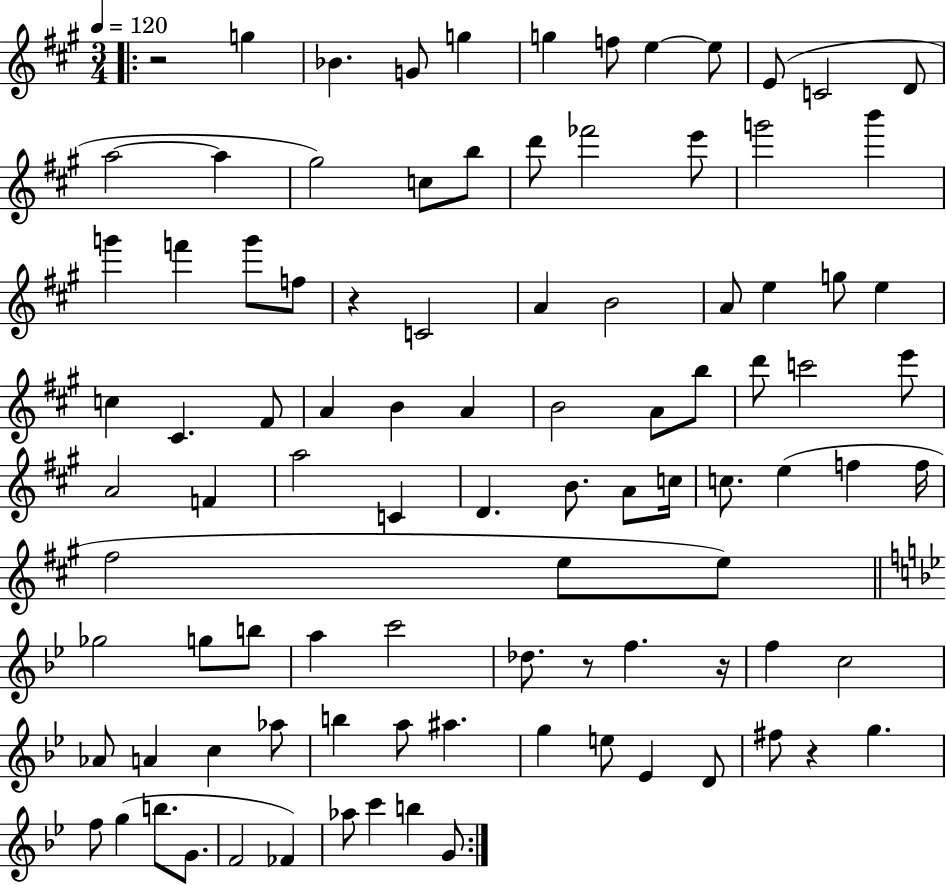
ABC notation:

X:1
T:
M:3/4
L:1/8
Q:1/4=120
K:A
|: z4 =g2 | _B3 =G =g2 | =g2 =f e2- e | (E =C4 D |
a4- a2 | g4) =c b | d' _f'4 e' | =g'4 b'2 |
=g'2 =f'2 =g' =f | z2 =C4 | A2 B4 | A e2 =g e2 |
=c2 ^C3 F | A2 B2 A2 | B4 A b | d' =c'4 e' |
A4 =F2 | a4 =C2 | D3 B3/2 A =c/2 | =c3/2 (e2 =f2 =f/2 |
f4 e e) ||
K:Bb
_g4 =g =b | a2 c'4 | _d3/2 z f3 z/2 | f2 c4 |
_A =A2 c2 _a | =b2 a ^a3 | g2 =e _E2 D | ^f z2 g3 |
f (g2 =b3/2 G3/2 | F4 _F2) | _a c'2 =b2 G :|